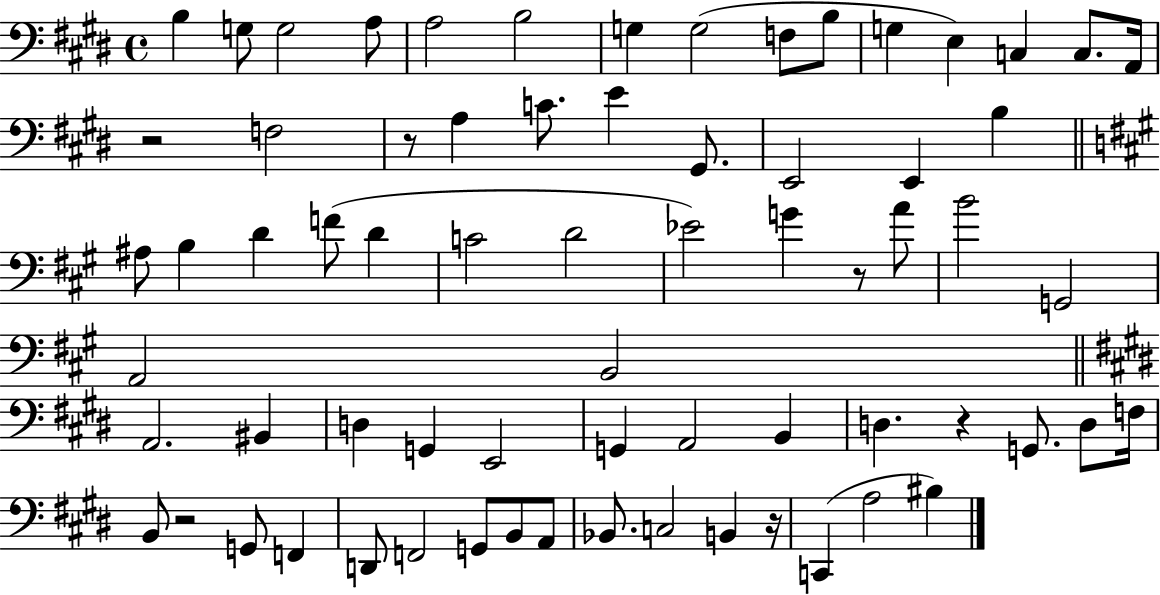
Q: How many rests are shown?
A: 6